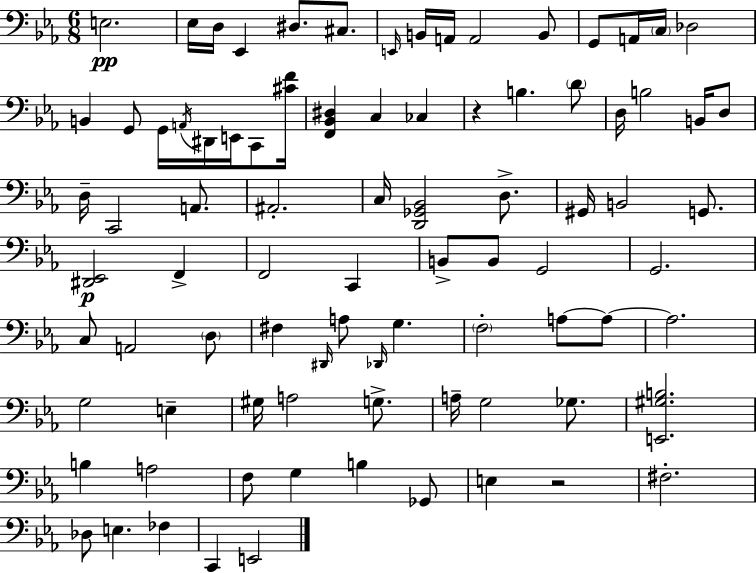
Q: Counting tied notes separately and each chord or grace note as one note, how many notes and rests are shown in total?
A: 86